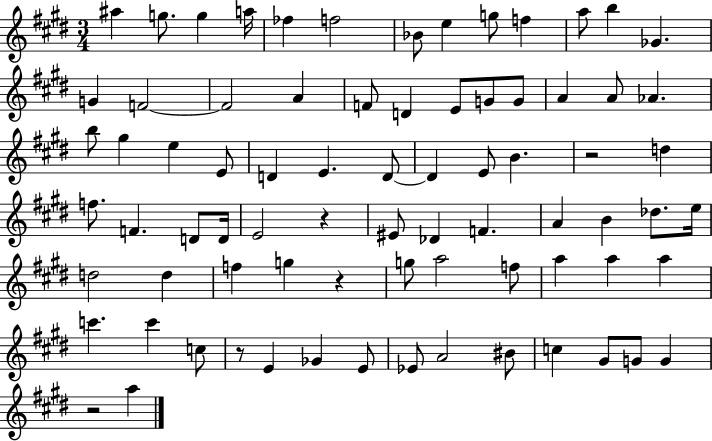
A#5/q G5/e. G5/q A5/s Fb5/q F5/h Bb4/e E5/q G5/e F5/q A5/e B5/q Gb4/q. G4/q F4/h F4/h A4/q F4/e D4/q E4/e G4/e G4/e A4/q A4/e Ab4/q. B5/e G#5/q E5/q E4/e D4/q E4/q. D4/e D4/q E4/e B4/q. R/h D5/q F5/e. F4/q. D4/e D4/s E4/h R/q E#4/e Db4/q F4/q. A4/q B4/q Db5/e. E5/s D5/h D5/q F5/q G5/q R/q G5/e A5/h F5/e A5/q A5/q A5/q C6/q. C6/q C5/e R/e E4/q Gb4/q E4/e Eb4/e A4/h B#4/e C5/q G#4/e G4/e G4/q R/h A5/q